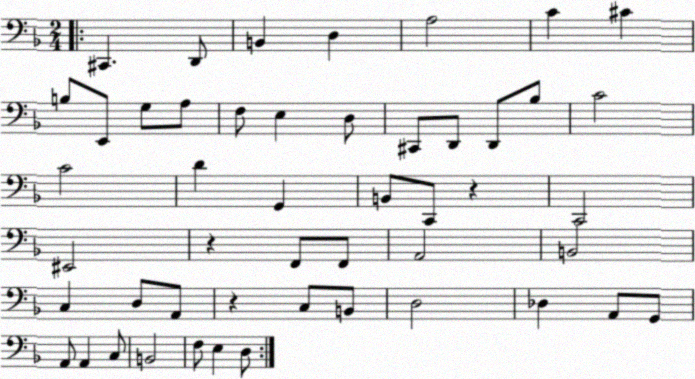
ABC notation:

X:1
T:
M:2/4
L:1/8
K:F clef=bass
|: ^C,,3 D,, | =B,,2 D,2 | A,4 | C2 ^C2 |
=B, E,, G, A, | F, E,2 D, | ^C,, D,, D,, B, | C4 |
C4 | D2 G,,2 | =B,, C,, z2 | C,,4 |
^E,,4 | z2 F,, F,, | A,,4 | =B,,4 |
C,2 D, A,, | z2 C, =B,, | D,4 | _D,2 A,, G,, |
A,, A,,2 C, | =B,,4 | F, E,2 D, :|